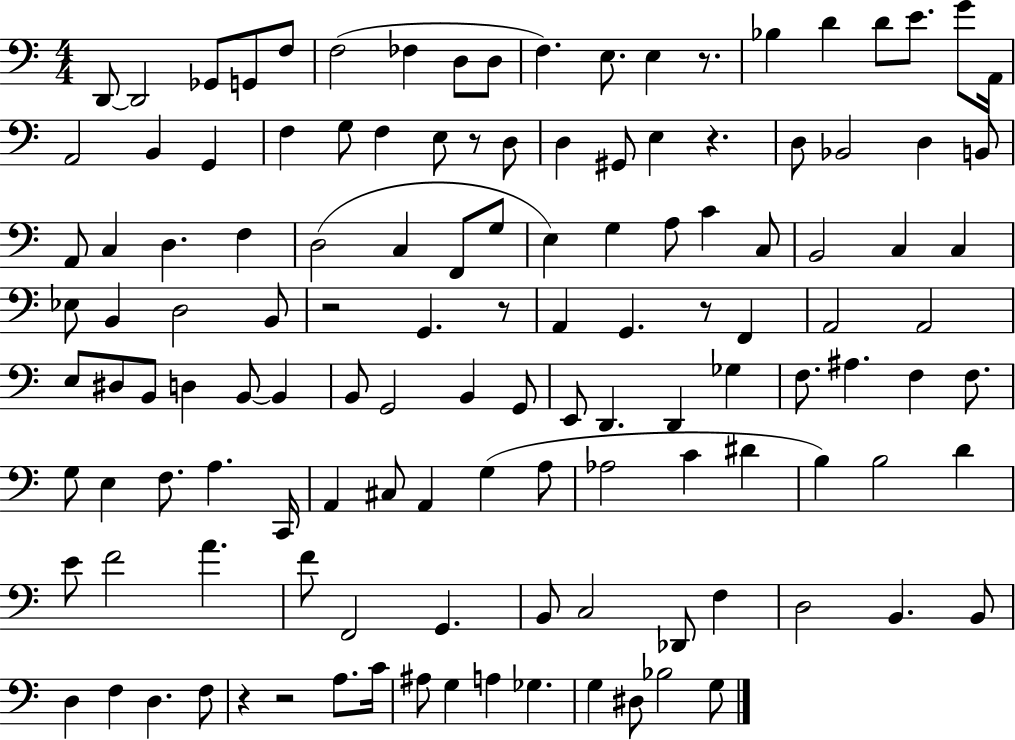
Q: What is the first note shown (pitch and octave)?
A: D2